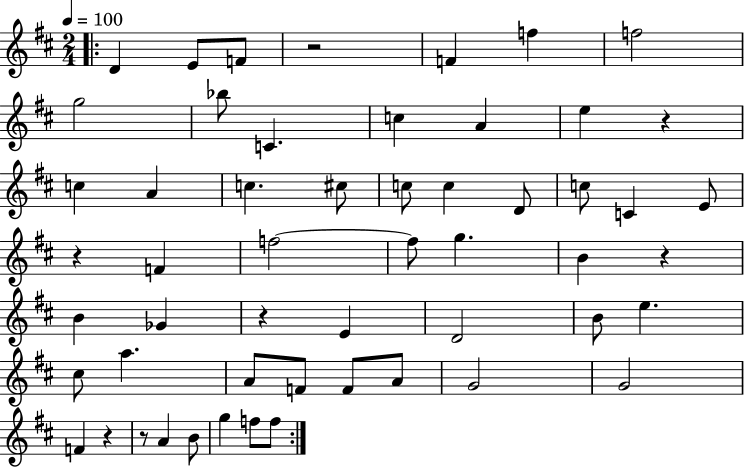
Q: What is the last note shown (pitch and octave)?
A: F5